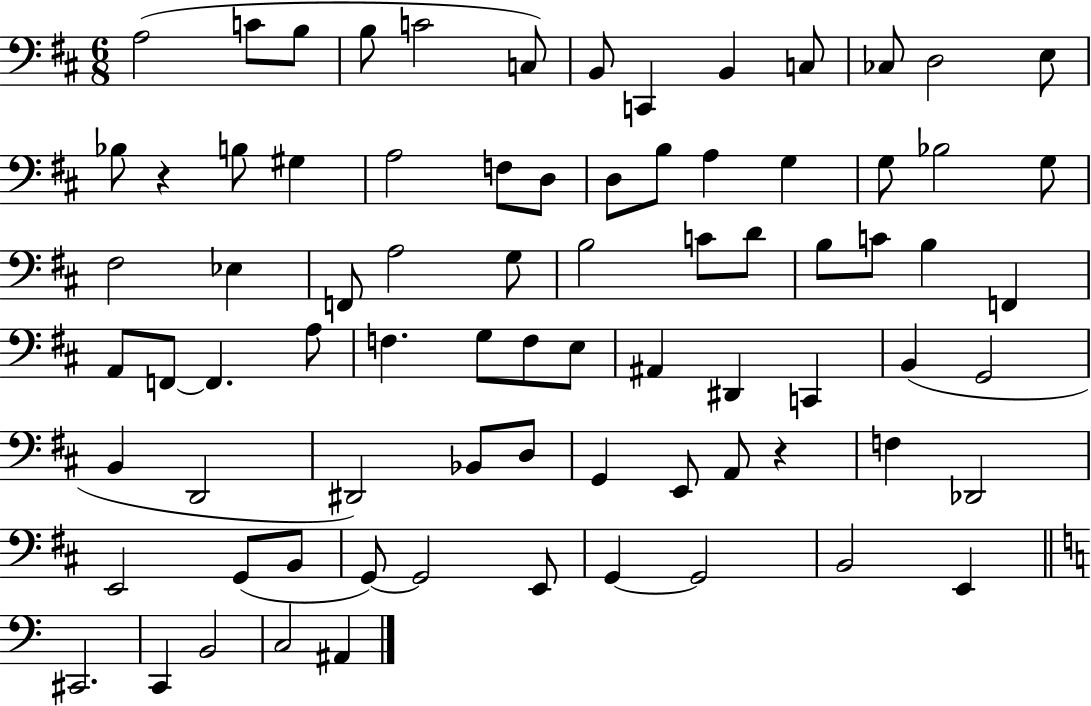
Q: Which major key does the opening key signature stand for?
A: D major